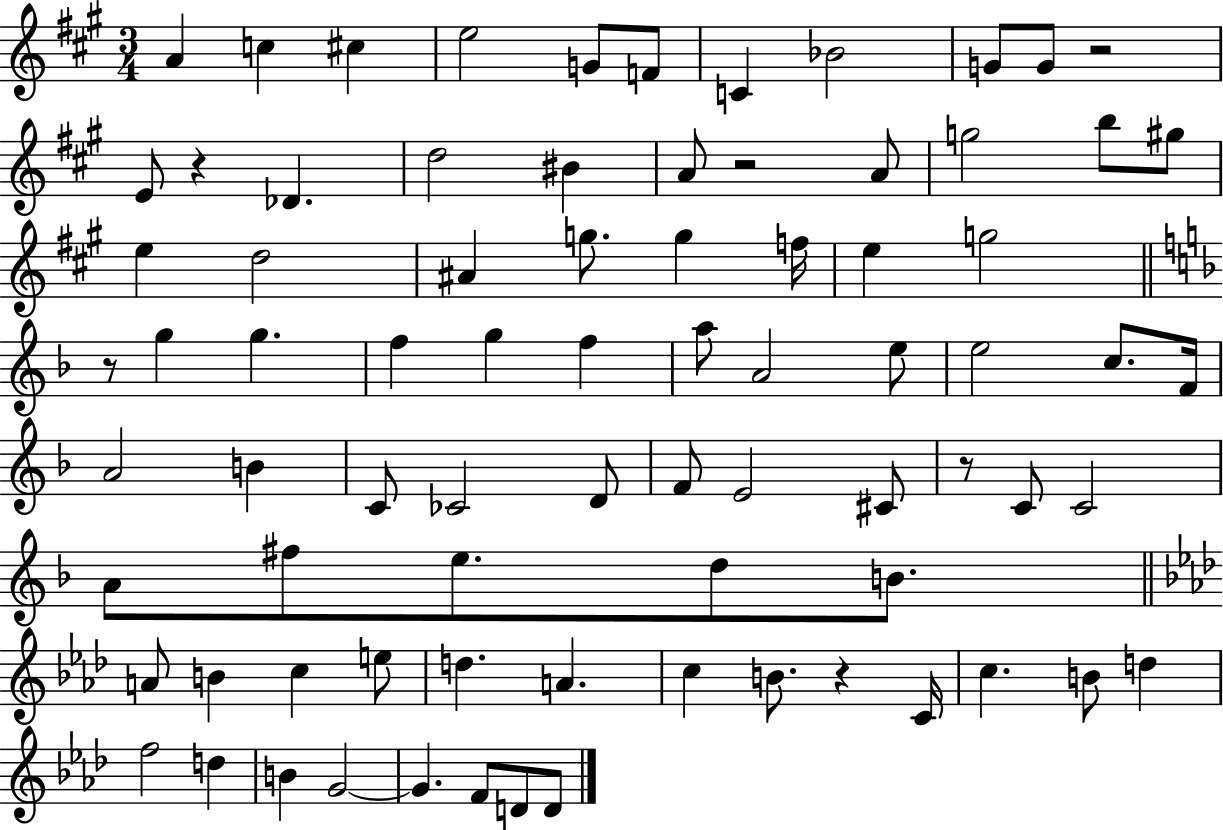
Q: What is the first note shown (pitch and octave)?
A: A4